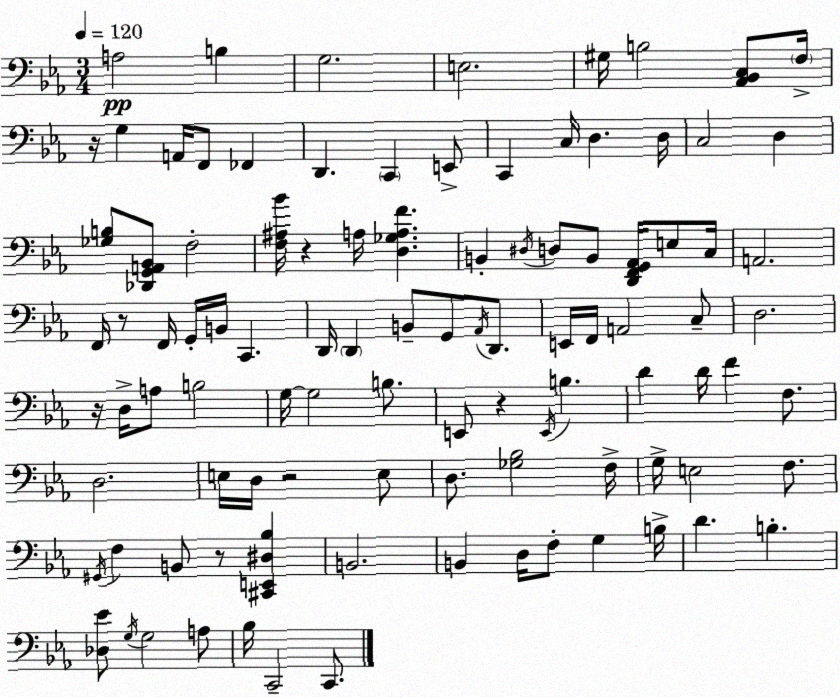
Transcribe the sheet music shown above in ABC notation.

X:1
T:
M:3/4
L:1/8
Q:1/4=120
K:Cm clef=bass
!pp!=A,4 =B,2 | G,6 | =E,6 | ^G,/2 =B,4 [A,,_B,,C,] !accent!F,/2 |
z/2 G,2 =A,,/2 F,, _F,,2 | D,,3 C,,2 !accent!=E,, | C,,2 C,/2 D,3 D,/2 | C,4 D,2 |
[_G,=B,] [_D,,=G,,=A,,_B,,] .F,4 | [F,^A,B]/2 z2 =A,/2 [D,_G,=A,F]3 | .=B,,2 {/^D,/2} =D, =B,, [=D,,F,,G,,A,,]/2 =E, C,/2 | =A,,6 |
F,,/2 z F,,/2 .G,,/2 =B,,/2 C,,3 | D,,/2 D,,2 !tenuto!=B,, G,, {/A,,/2} D,,3/2 | =E,,/2 F,,/2 =A,,4 !tenuto!C, | D,6 |
z/2 !accent!D,/2 =A, =B,4 | G,/2- G,4 =B,3/2 | =E,, z2 {/=E,,/2} =B,3 | D2 D/2 F2 F,3/2 |
D,6 | =E,/2 D,/2 z4 =E, | D,3/2 [_G,B,]4 !accent!F,/2 | !accent!G,/2 =E,4 F,3/2 |
{/^G,,/2} F,2 =B,, z [^C,,=E,,^D,_B,]2 | =B,,6 | =B,,2 D,/2 .F, G,2 !accent!=B,/2 | D3 .=B,3 |
[_D,E] {/G,/2} G,4 =A, | B,/2 !tenuto!C,,4 C,,3/2 |]